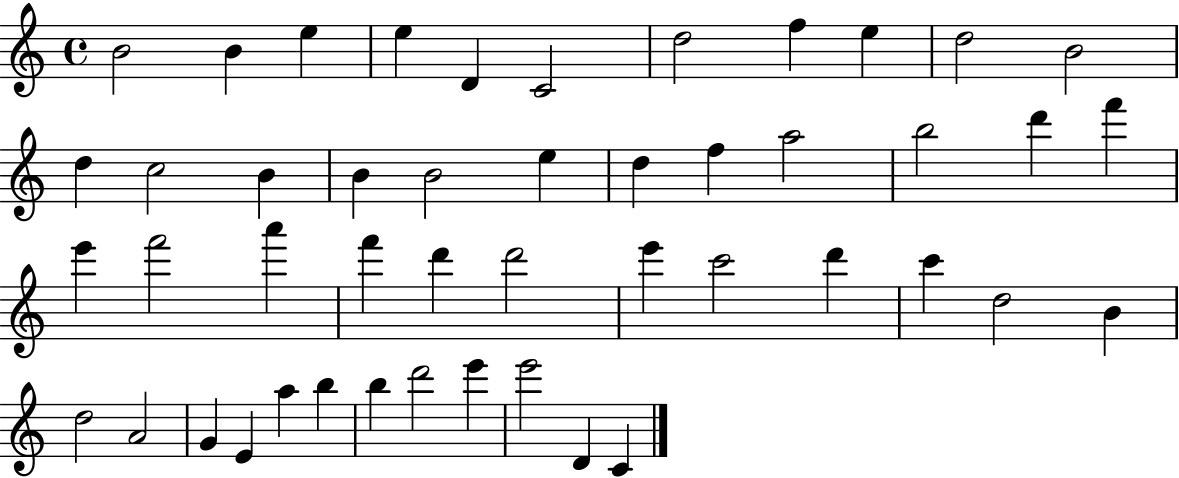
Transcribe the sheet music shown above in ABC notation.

X:1
T:
M:C
L:1/8
K:C
B4 B2 e2 | e2 D2 C4 | d4 f2 e2 | d4 B4 |
d2 c4 B2 | B2 B4 e2 | d2 f2 a4 | b4 d'2 f'2 |
e'2 f'4 a'2 | f'2 d'2 d'4 | e'2 c'4 d'2 | c'2 d4 B2 |
d4 A4 | G2 E2 a2 b2 | b2 d'4 e'2 | e'4 D2 C2 |]